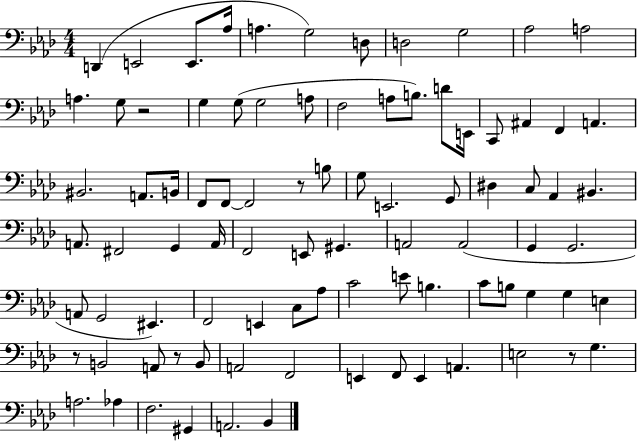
{
  \clef bass
  \numericTimeSignature
  \time 4/4
  \key aes \major
  d,4( e,2 e,8. aes16 | a4. g2) d8 | d2 g2 | aes2 a2 | \break a4. g8 r2 | g4 g8( g2 a8 | f2 a8 b8.) d'8 e,16 | c,8 ais,4 f,4 a,4. | \break bis,2. a,8. b,16 | f,8 f,8~ f,2 r8 b8 | g8 e,2. g,8 | dis4 c8 aes,4 bis,4. | \break a,8. fis,2 g,4 a,16 | f,2 e,8 gis,4. | a,2 a,2( | g,4 g,2. | \break a,8 g,2 eis,4.) | f,2 e,4 c8 aes8 | c'2 e'8 b4. | c'8 b8 g4 g4 e4 | \break r8 b,2 a,8 r8 b,8 | a,2 f,2 | e,4 f,8 e,4 a,4. | e2 r8 g4. | \break a2. aes4 | f2. gis,4 | a,2. bes,4 | \bar "|."
}